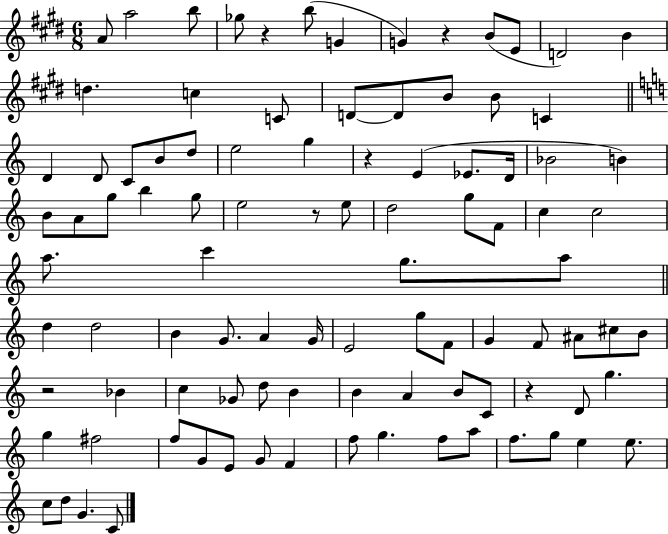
{
  \clef treble
  \numericTimeSignature
  \time 6/8
  \key e \major
  a'8 a''2 b''8 | ges''8 r4 b''8( g'4 | g'4) r4 b'8( e'8 | d'2) b'4 | \break d''4. c''4 c'8 | d'8~ d'8 b'8 b'8 c'4 | \bar "||" \break \key a \minor d'4 d'8 c'8 b'8 d''8 | e''2 g''4 | r4 e'4( ees'8. d'16 | bes'2 b'4) | \break b'8 a'8 g''8 b''4 g''8 | e''2 r8 e''8 | d''2 g''8 f'8 | c''4 c''2 | \break a''8. c'''4 g''8. a''8 | \bar "||" \break \key a \minor d''4 d''2 | b'4 g'8. a'4 g'16 | e'2 g''8 f'8 | g'4 f'8 ais'8 cis''8 b'8 | \break r2 bes'4 | c''4 ges'8 d''8 b'4 | b'4 a'4 b'8 c'8 | r4 d'8 g''4. | \break g''4 fis''2 | f''8 g'8 e'8 g'8 f'4 | f''8 g''4. f''8 a''8 | f''8. g''8 e''4 e''8. | \break c''8 d''8 g'4. c'8 | \bar "|."
}